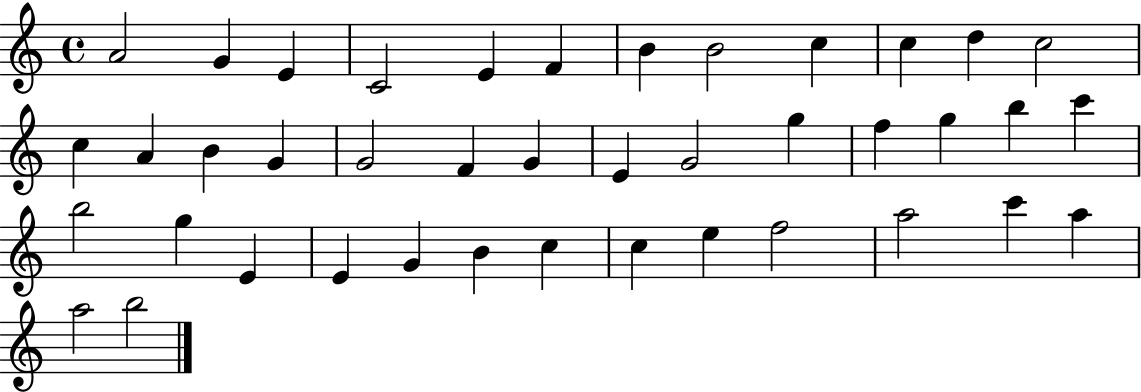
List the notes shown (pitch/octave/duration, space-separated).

A4/h G4/q E4/q C4/h E4/q F4/q B4/q B4/h C5/q C5/q D5/q C5/h C5/q A4/q B4/q G4/q G4/h F4/q G4/q E4/q G4/h G5/q F5/q G5/q B5/q C6/q B5/h G5/q E4/q E4/q G4/q B4/q C5/q C5/q E5/q F5/h A5/h C6/q A5/q A5/h B5/h